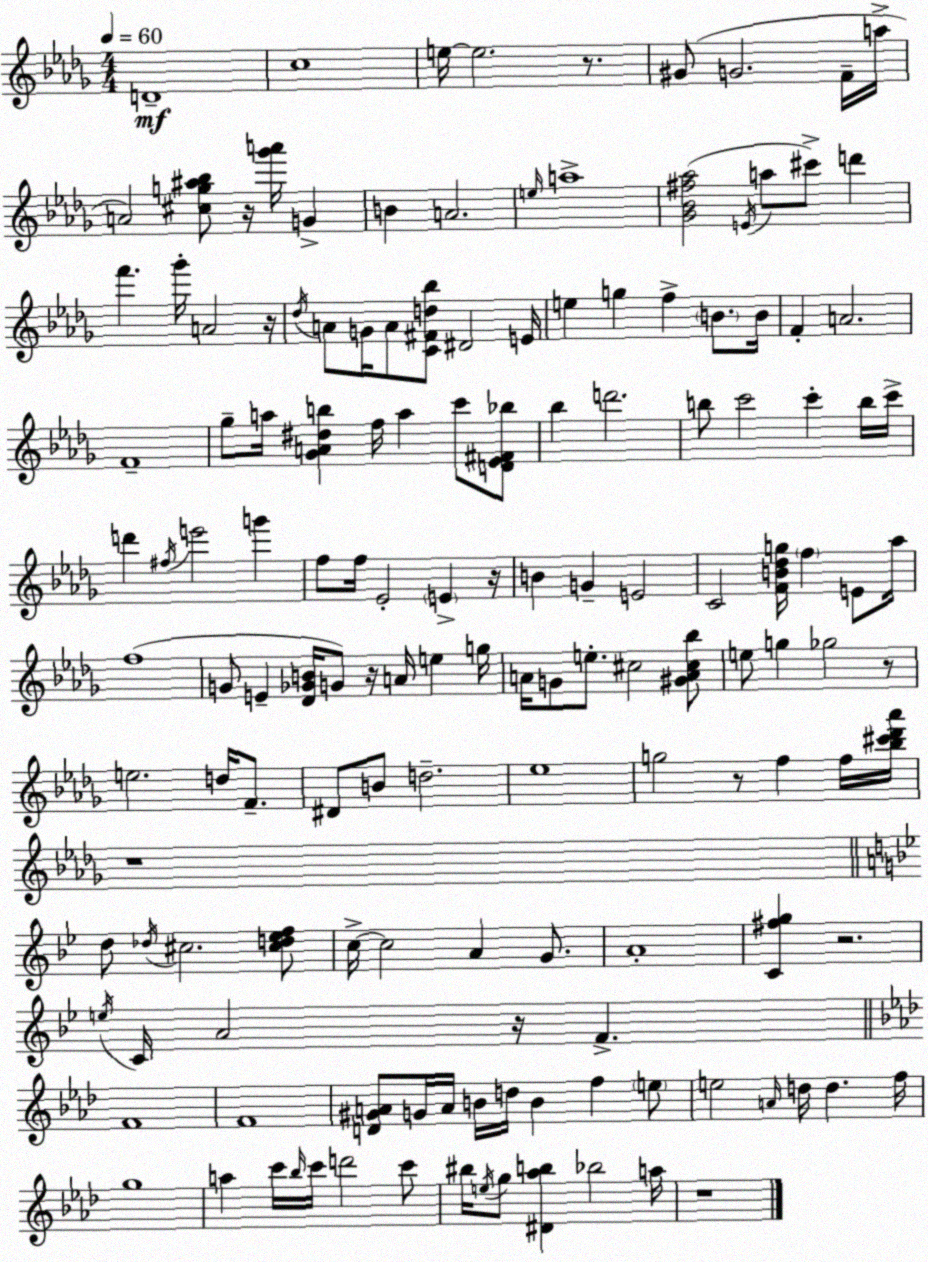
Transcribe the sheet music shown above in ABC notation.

X:1
T:
M:4/4
L:1/8
Q:1/4=60
K:Bbm
!mf!!tenuto!=D8 | c8 | =e/2- =e6 z3/2 | (^G =G6 !tenuto!F/2 !accent!=a/2 |
=A4) [^c=g^ab] z/2 [_g'=a']/2 !accent!=G2 | =B2 =A6 | {=e/2} !accent!=a8 | ([GB^fa]4 {/=E/2} =a !accent!^c') =d'2 |
f'3 .g'/2 =A4 z/2 | {/d/2} =A =G/2 =A [C^F=db] ^D4 =E/2 | =e2 =g2 !accent!f2 =B3/2 =B/2 | .F2 =A6 |
!tenuto!F8 | !tenuto!g =a/2 [G=A^d=b]2 f/2 =a2 c' [=DE^F_b] | b2 =d'6 | =b c'4 .c'2 =b/2 !accent!c'/2 |
=d'2 {/^f/2} =e'4 =g'2 | f f/2 .E4 !accent!=E2 z/2 | =B2 !tenuto!=G2 =E4 | C4 [F=Bd=g]/2 f2 =E a/2 |
(f8 | =G !tenuto!=E2 [D_G=B]/2 =G) z/2 =A/2 =e2 =g/2 | =A/2 =G .=e3/2 ^c4 [^G=A^cb] | =e =g2 _g4 z |
=e6 =d/2 !tenuto!F3/2 | ^D =B !tenuto!=d6 | e8 | =g4 z f2 f/2 [b^c'd'a']/2 |
z8 ||
K:Bb
d {/_d/2} ^c6 [^c=def] | !accent!c/2- c4 A2 G3/2 | .A8 | [C^fg]2 z6 |
{/=e/2} C/2 A4 z/2 !accent!F3 ||
K:Ab
F8 | F8 | [=D^G=A] =G/2 =A/2 =B/2 =d/2 =B2 f2 =e | =e4 {=A/2} =d/2 =d3 f/2 |
g8 | =a2 c'/2 {b/2} c'/2 =d'4 c' | ^b/2 {/=e/2} g [^Da=b]2 _b4 =a/2 | z8 |]